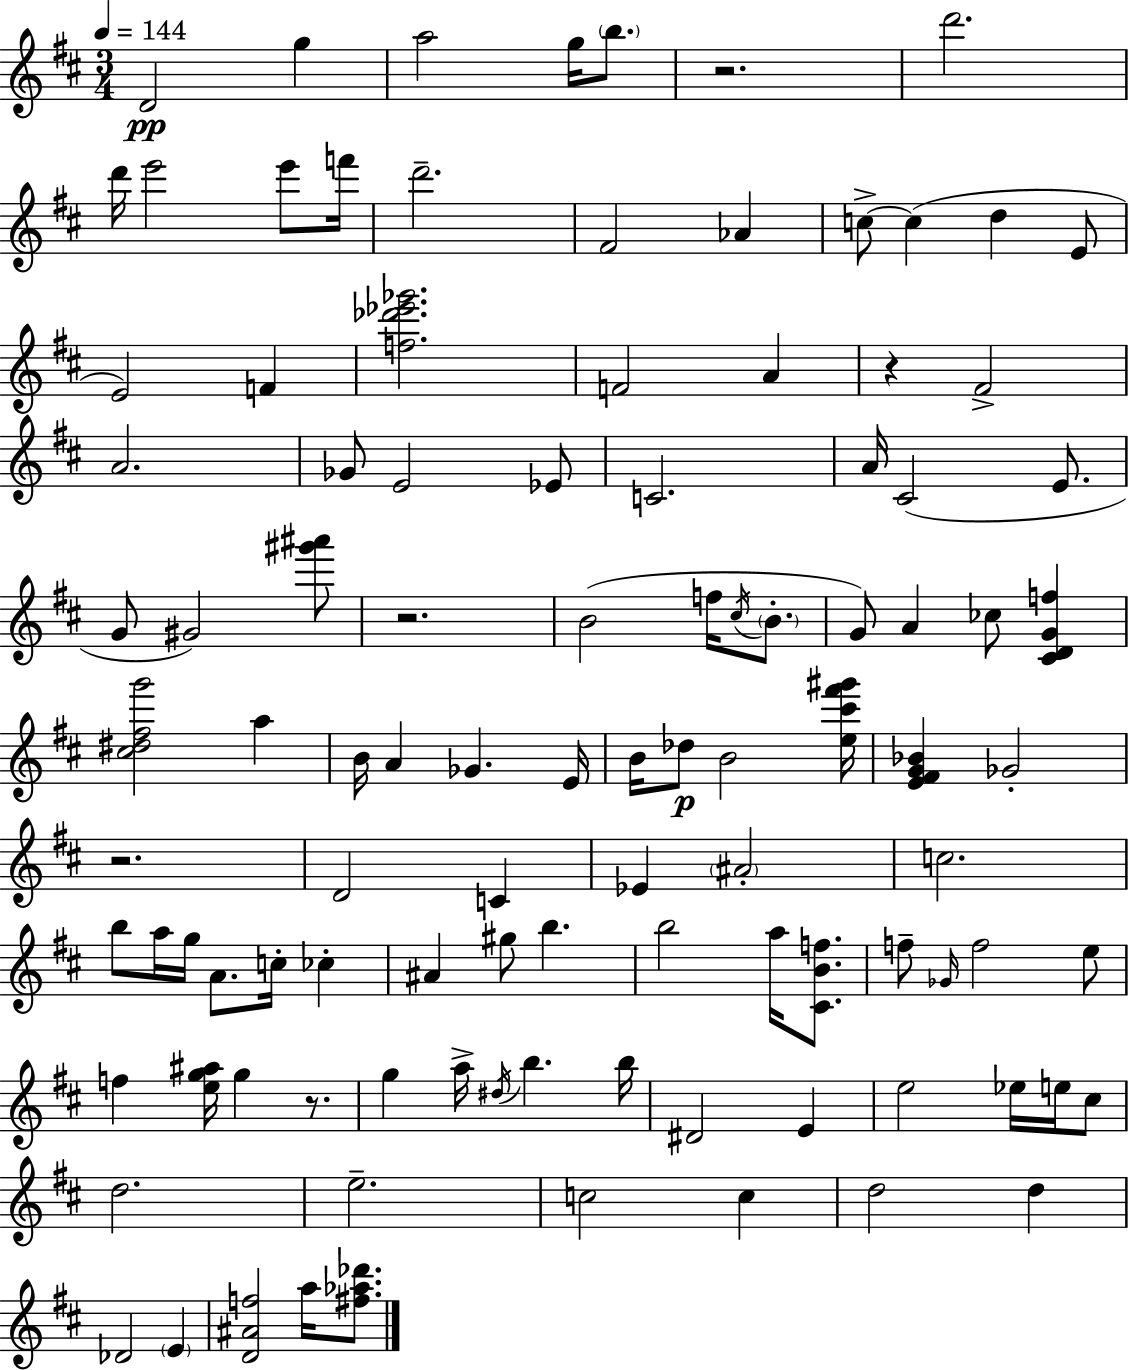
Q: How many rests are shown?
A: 5